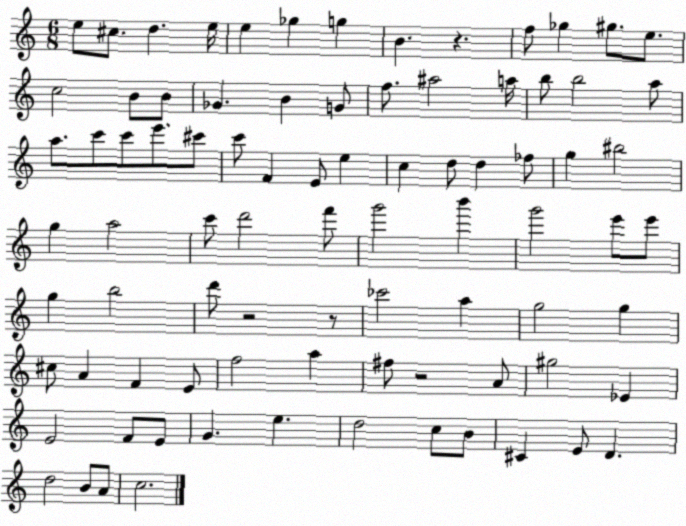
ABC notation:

X:1
T:
M:6/8
L:1/8
K:C
e ^c3/2 d3 e/2 | e2 _g2 =g2 | B3 z3 | f _g2 ^g3/2 e3/2 |
c4 B B | _G3 B2 =G | f3/2 ^a4 =a/2 | b b4 a |
a3/2 c' c' e'3/2 ^c' | c' F2 E e2 | c2 d d2 _f | g2 ^b4 |
g2 a4 | c' d'4 f' | g'4 b'2 | g'4 e' e' |
g2 b4 | d' z4 z | _c'4 a2 | g4 g2 |
^c A2 F2 E | f4 a2 | ^f z4 A | ^g4 _E2 |
E4 F E | G3 e3 | d4 c B | ^C2 E D3 |
d4 B A | c6 |]